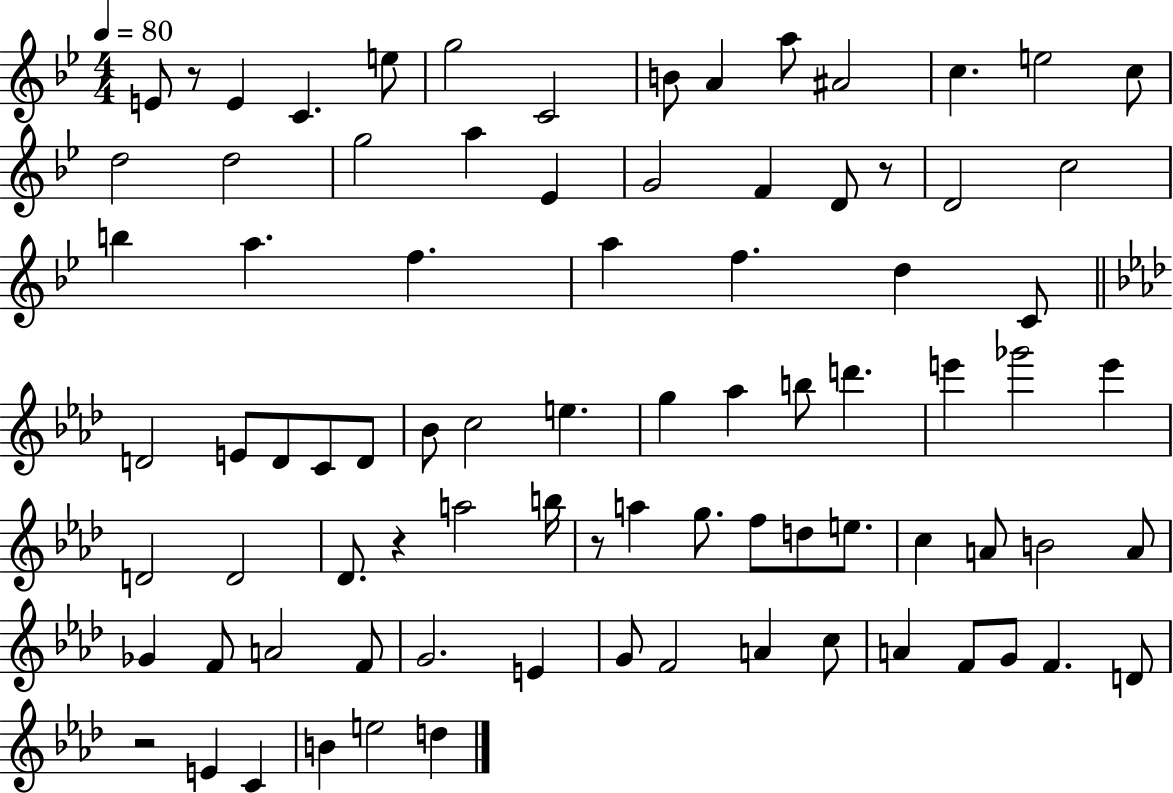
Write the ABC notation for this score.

X:1
T:
M:4/4
L:1/8
Q:1/4=80
K:Bb
=E z =E2 C3 =e | g4 C4 | =B A2 a ^A4 | c3 =e4 c |
d4 d4 | g4 a2 E2 | G4 F2 D z | D4 c4 |
=b2 a3 f3 | a2 f3 d2 C ||
K:Ab
=D4 =E =D C =D | B c4 =e3 | g2 a2 =b =d'3 | =e'2 _g'4 =e'2 |
=D4 =D4 | D3/2 z2 =a4 =b/2 | z =a2 g3/2 f =d =e3/2 | c2 =A =B4 =A |
_G2 F =A4 F | G6 =E2 | G F4 =A2 c | =A2 F G F3 =D |
z4 =E2 C2 | =B2 =e4 =d2 |]